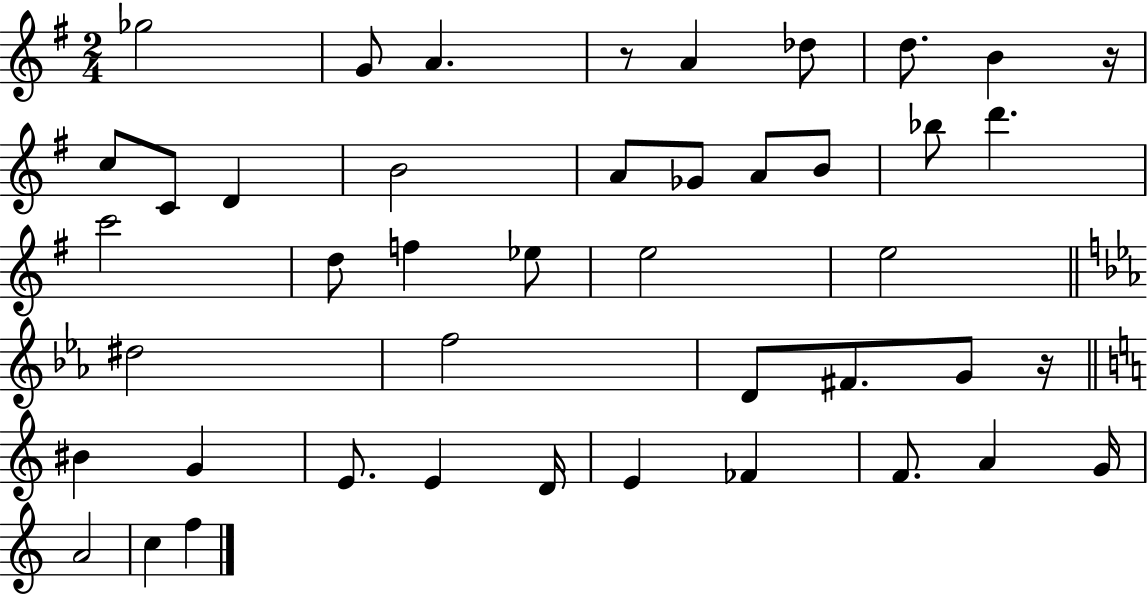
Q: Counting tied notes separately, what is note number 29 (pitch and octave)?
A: B#4